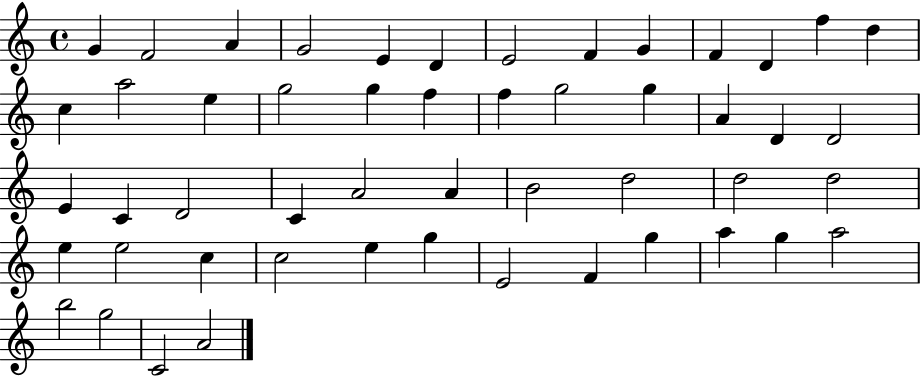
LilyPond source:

{
  \clef treble
  \time 4/4
  \defaultTimeSignature
  \key c \major
  g'4 f'2 a'4 | g'2 e'4 d'4 | e'2 f'4 g'4 | f'4 d'4 f''4 d''4 | \break c''4 a''2 e''4 | g''2 g''4 f''4 | f''4 g''2 g''4 | a'4 d'4 d'2 | \break e'4 c'4 d'2 | c'4 a'2 a'4 | b'2 d''2 | d''2 d''2 | \break e''4 e''2 c''4 | c''2 e''4 g''4 | e'2 f'4 g''4 | a''4 g''4 a''2 | \break b''2 g''2 | c'2 a'2 | \bar "|."
}